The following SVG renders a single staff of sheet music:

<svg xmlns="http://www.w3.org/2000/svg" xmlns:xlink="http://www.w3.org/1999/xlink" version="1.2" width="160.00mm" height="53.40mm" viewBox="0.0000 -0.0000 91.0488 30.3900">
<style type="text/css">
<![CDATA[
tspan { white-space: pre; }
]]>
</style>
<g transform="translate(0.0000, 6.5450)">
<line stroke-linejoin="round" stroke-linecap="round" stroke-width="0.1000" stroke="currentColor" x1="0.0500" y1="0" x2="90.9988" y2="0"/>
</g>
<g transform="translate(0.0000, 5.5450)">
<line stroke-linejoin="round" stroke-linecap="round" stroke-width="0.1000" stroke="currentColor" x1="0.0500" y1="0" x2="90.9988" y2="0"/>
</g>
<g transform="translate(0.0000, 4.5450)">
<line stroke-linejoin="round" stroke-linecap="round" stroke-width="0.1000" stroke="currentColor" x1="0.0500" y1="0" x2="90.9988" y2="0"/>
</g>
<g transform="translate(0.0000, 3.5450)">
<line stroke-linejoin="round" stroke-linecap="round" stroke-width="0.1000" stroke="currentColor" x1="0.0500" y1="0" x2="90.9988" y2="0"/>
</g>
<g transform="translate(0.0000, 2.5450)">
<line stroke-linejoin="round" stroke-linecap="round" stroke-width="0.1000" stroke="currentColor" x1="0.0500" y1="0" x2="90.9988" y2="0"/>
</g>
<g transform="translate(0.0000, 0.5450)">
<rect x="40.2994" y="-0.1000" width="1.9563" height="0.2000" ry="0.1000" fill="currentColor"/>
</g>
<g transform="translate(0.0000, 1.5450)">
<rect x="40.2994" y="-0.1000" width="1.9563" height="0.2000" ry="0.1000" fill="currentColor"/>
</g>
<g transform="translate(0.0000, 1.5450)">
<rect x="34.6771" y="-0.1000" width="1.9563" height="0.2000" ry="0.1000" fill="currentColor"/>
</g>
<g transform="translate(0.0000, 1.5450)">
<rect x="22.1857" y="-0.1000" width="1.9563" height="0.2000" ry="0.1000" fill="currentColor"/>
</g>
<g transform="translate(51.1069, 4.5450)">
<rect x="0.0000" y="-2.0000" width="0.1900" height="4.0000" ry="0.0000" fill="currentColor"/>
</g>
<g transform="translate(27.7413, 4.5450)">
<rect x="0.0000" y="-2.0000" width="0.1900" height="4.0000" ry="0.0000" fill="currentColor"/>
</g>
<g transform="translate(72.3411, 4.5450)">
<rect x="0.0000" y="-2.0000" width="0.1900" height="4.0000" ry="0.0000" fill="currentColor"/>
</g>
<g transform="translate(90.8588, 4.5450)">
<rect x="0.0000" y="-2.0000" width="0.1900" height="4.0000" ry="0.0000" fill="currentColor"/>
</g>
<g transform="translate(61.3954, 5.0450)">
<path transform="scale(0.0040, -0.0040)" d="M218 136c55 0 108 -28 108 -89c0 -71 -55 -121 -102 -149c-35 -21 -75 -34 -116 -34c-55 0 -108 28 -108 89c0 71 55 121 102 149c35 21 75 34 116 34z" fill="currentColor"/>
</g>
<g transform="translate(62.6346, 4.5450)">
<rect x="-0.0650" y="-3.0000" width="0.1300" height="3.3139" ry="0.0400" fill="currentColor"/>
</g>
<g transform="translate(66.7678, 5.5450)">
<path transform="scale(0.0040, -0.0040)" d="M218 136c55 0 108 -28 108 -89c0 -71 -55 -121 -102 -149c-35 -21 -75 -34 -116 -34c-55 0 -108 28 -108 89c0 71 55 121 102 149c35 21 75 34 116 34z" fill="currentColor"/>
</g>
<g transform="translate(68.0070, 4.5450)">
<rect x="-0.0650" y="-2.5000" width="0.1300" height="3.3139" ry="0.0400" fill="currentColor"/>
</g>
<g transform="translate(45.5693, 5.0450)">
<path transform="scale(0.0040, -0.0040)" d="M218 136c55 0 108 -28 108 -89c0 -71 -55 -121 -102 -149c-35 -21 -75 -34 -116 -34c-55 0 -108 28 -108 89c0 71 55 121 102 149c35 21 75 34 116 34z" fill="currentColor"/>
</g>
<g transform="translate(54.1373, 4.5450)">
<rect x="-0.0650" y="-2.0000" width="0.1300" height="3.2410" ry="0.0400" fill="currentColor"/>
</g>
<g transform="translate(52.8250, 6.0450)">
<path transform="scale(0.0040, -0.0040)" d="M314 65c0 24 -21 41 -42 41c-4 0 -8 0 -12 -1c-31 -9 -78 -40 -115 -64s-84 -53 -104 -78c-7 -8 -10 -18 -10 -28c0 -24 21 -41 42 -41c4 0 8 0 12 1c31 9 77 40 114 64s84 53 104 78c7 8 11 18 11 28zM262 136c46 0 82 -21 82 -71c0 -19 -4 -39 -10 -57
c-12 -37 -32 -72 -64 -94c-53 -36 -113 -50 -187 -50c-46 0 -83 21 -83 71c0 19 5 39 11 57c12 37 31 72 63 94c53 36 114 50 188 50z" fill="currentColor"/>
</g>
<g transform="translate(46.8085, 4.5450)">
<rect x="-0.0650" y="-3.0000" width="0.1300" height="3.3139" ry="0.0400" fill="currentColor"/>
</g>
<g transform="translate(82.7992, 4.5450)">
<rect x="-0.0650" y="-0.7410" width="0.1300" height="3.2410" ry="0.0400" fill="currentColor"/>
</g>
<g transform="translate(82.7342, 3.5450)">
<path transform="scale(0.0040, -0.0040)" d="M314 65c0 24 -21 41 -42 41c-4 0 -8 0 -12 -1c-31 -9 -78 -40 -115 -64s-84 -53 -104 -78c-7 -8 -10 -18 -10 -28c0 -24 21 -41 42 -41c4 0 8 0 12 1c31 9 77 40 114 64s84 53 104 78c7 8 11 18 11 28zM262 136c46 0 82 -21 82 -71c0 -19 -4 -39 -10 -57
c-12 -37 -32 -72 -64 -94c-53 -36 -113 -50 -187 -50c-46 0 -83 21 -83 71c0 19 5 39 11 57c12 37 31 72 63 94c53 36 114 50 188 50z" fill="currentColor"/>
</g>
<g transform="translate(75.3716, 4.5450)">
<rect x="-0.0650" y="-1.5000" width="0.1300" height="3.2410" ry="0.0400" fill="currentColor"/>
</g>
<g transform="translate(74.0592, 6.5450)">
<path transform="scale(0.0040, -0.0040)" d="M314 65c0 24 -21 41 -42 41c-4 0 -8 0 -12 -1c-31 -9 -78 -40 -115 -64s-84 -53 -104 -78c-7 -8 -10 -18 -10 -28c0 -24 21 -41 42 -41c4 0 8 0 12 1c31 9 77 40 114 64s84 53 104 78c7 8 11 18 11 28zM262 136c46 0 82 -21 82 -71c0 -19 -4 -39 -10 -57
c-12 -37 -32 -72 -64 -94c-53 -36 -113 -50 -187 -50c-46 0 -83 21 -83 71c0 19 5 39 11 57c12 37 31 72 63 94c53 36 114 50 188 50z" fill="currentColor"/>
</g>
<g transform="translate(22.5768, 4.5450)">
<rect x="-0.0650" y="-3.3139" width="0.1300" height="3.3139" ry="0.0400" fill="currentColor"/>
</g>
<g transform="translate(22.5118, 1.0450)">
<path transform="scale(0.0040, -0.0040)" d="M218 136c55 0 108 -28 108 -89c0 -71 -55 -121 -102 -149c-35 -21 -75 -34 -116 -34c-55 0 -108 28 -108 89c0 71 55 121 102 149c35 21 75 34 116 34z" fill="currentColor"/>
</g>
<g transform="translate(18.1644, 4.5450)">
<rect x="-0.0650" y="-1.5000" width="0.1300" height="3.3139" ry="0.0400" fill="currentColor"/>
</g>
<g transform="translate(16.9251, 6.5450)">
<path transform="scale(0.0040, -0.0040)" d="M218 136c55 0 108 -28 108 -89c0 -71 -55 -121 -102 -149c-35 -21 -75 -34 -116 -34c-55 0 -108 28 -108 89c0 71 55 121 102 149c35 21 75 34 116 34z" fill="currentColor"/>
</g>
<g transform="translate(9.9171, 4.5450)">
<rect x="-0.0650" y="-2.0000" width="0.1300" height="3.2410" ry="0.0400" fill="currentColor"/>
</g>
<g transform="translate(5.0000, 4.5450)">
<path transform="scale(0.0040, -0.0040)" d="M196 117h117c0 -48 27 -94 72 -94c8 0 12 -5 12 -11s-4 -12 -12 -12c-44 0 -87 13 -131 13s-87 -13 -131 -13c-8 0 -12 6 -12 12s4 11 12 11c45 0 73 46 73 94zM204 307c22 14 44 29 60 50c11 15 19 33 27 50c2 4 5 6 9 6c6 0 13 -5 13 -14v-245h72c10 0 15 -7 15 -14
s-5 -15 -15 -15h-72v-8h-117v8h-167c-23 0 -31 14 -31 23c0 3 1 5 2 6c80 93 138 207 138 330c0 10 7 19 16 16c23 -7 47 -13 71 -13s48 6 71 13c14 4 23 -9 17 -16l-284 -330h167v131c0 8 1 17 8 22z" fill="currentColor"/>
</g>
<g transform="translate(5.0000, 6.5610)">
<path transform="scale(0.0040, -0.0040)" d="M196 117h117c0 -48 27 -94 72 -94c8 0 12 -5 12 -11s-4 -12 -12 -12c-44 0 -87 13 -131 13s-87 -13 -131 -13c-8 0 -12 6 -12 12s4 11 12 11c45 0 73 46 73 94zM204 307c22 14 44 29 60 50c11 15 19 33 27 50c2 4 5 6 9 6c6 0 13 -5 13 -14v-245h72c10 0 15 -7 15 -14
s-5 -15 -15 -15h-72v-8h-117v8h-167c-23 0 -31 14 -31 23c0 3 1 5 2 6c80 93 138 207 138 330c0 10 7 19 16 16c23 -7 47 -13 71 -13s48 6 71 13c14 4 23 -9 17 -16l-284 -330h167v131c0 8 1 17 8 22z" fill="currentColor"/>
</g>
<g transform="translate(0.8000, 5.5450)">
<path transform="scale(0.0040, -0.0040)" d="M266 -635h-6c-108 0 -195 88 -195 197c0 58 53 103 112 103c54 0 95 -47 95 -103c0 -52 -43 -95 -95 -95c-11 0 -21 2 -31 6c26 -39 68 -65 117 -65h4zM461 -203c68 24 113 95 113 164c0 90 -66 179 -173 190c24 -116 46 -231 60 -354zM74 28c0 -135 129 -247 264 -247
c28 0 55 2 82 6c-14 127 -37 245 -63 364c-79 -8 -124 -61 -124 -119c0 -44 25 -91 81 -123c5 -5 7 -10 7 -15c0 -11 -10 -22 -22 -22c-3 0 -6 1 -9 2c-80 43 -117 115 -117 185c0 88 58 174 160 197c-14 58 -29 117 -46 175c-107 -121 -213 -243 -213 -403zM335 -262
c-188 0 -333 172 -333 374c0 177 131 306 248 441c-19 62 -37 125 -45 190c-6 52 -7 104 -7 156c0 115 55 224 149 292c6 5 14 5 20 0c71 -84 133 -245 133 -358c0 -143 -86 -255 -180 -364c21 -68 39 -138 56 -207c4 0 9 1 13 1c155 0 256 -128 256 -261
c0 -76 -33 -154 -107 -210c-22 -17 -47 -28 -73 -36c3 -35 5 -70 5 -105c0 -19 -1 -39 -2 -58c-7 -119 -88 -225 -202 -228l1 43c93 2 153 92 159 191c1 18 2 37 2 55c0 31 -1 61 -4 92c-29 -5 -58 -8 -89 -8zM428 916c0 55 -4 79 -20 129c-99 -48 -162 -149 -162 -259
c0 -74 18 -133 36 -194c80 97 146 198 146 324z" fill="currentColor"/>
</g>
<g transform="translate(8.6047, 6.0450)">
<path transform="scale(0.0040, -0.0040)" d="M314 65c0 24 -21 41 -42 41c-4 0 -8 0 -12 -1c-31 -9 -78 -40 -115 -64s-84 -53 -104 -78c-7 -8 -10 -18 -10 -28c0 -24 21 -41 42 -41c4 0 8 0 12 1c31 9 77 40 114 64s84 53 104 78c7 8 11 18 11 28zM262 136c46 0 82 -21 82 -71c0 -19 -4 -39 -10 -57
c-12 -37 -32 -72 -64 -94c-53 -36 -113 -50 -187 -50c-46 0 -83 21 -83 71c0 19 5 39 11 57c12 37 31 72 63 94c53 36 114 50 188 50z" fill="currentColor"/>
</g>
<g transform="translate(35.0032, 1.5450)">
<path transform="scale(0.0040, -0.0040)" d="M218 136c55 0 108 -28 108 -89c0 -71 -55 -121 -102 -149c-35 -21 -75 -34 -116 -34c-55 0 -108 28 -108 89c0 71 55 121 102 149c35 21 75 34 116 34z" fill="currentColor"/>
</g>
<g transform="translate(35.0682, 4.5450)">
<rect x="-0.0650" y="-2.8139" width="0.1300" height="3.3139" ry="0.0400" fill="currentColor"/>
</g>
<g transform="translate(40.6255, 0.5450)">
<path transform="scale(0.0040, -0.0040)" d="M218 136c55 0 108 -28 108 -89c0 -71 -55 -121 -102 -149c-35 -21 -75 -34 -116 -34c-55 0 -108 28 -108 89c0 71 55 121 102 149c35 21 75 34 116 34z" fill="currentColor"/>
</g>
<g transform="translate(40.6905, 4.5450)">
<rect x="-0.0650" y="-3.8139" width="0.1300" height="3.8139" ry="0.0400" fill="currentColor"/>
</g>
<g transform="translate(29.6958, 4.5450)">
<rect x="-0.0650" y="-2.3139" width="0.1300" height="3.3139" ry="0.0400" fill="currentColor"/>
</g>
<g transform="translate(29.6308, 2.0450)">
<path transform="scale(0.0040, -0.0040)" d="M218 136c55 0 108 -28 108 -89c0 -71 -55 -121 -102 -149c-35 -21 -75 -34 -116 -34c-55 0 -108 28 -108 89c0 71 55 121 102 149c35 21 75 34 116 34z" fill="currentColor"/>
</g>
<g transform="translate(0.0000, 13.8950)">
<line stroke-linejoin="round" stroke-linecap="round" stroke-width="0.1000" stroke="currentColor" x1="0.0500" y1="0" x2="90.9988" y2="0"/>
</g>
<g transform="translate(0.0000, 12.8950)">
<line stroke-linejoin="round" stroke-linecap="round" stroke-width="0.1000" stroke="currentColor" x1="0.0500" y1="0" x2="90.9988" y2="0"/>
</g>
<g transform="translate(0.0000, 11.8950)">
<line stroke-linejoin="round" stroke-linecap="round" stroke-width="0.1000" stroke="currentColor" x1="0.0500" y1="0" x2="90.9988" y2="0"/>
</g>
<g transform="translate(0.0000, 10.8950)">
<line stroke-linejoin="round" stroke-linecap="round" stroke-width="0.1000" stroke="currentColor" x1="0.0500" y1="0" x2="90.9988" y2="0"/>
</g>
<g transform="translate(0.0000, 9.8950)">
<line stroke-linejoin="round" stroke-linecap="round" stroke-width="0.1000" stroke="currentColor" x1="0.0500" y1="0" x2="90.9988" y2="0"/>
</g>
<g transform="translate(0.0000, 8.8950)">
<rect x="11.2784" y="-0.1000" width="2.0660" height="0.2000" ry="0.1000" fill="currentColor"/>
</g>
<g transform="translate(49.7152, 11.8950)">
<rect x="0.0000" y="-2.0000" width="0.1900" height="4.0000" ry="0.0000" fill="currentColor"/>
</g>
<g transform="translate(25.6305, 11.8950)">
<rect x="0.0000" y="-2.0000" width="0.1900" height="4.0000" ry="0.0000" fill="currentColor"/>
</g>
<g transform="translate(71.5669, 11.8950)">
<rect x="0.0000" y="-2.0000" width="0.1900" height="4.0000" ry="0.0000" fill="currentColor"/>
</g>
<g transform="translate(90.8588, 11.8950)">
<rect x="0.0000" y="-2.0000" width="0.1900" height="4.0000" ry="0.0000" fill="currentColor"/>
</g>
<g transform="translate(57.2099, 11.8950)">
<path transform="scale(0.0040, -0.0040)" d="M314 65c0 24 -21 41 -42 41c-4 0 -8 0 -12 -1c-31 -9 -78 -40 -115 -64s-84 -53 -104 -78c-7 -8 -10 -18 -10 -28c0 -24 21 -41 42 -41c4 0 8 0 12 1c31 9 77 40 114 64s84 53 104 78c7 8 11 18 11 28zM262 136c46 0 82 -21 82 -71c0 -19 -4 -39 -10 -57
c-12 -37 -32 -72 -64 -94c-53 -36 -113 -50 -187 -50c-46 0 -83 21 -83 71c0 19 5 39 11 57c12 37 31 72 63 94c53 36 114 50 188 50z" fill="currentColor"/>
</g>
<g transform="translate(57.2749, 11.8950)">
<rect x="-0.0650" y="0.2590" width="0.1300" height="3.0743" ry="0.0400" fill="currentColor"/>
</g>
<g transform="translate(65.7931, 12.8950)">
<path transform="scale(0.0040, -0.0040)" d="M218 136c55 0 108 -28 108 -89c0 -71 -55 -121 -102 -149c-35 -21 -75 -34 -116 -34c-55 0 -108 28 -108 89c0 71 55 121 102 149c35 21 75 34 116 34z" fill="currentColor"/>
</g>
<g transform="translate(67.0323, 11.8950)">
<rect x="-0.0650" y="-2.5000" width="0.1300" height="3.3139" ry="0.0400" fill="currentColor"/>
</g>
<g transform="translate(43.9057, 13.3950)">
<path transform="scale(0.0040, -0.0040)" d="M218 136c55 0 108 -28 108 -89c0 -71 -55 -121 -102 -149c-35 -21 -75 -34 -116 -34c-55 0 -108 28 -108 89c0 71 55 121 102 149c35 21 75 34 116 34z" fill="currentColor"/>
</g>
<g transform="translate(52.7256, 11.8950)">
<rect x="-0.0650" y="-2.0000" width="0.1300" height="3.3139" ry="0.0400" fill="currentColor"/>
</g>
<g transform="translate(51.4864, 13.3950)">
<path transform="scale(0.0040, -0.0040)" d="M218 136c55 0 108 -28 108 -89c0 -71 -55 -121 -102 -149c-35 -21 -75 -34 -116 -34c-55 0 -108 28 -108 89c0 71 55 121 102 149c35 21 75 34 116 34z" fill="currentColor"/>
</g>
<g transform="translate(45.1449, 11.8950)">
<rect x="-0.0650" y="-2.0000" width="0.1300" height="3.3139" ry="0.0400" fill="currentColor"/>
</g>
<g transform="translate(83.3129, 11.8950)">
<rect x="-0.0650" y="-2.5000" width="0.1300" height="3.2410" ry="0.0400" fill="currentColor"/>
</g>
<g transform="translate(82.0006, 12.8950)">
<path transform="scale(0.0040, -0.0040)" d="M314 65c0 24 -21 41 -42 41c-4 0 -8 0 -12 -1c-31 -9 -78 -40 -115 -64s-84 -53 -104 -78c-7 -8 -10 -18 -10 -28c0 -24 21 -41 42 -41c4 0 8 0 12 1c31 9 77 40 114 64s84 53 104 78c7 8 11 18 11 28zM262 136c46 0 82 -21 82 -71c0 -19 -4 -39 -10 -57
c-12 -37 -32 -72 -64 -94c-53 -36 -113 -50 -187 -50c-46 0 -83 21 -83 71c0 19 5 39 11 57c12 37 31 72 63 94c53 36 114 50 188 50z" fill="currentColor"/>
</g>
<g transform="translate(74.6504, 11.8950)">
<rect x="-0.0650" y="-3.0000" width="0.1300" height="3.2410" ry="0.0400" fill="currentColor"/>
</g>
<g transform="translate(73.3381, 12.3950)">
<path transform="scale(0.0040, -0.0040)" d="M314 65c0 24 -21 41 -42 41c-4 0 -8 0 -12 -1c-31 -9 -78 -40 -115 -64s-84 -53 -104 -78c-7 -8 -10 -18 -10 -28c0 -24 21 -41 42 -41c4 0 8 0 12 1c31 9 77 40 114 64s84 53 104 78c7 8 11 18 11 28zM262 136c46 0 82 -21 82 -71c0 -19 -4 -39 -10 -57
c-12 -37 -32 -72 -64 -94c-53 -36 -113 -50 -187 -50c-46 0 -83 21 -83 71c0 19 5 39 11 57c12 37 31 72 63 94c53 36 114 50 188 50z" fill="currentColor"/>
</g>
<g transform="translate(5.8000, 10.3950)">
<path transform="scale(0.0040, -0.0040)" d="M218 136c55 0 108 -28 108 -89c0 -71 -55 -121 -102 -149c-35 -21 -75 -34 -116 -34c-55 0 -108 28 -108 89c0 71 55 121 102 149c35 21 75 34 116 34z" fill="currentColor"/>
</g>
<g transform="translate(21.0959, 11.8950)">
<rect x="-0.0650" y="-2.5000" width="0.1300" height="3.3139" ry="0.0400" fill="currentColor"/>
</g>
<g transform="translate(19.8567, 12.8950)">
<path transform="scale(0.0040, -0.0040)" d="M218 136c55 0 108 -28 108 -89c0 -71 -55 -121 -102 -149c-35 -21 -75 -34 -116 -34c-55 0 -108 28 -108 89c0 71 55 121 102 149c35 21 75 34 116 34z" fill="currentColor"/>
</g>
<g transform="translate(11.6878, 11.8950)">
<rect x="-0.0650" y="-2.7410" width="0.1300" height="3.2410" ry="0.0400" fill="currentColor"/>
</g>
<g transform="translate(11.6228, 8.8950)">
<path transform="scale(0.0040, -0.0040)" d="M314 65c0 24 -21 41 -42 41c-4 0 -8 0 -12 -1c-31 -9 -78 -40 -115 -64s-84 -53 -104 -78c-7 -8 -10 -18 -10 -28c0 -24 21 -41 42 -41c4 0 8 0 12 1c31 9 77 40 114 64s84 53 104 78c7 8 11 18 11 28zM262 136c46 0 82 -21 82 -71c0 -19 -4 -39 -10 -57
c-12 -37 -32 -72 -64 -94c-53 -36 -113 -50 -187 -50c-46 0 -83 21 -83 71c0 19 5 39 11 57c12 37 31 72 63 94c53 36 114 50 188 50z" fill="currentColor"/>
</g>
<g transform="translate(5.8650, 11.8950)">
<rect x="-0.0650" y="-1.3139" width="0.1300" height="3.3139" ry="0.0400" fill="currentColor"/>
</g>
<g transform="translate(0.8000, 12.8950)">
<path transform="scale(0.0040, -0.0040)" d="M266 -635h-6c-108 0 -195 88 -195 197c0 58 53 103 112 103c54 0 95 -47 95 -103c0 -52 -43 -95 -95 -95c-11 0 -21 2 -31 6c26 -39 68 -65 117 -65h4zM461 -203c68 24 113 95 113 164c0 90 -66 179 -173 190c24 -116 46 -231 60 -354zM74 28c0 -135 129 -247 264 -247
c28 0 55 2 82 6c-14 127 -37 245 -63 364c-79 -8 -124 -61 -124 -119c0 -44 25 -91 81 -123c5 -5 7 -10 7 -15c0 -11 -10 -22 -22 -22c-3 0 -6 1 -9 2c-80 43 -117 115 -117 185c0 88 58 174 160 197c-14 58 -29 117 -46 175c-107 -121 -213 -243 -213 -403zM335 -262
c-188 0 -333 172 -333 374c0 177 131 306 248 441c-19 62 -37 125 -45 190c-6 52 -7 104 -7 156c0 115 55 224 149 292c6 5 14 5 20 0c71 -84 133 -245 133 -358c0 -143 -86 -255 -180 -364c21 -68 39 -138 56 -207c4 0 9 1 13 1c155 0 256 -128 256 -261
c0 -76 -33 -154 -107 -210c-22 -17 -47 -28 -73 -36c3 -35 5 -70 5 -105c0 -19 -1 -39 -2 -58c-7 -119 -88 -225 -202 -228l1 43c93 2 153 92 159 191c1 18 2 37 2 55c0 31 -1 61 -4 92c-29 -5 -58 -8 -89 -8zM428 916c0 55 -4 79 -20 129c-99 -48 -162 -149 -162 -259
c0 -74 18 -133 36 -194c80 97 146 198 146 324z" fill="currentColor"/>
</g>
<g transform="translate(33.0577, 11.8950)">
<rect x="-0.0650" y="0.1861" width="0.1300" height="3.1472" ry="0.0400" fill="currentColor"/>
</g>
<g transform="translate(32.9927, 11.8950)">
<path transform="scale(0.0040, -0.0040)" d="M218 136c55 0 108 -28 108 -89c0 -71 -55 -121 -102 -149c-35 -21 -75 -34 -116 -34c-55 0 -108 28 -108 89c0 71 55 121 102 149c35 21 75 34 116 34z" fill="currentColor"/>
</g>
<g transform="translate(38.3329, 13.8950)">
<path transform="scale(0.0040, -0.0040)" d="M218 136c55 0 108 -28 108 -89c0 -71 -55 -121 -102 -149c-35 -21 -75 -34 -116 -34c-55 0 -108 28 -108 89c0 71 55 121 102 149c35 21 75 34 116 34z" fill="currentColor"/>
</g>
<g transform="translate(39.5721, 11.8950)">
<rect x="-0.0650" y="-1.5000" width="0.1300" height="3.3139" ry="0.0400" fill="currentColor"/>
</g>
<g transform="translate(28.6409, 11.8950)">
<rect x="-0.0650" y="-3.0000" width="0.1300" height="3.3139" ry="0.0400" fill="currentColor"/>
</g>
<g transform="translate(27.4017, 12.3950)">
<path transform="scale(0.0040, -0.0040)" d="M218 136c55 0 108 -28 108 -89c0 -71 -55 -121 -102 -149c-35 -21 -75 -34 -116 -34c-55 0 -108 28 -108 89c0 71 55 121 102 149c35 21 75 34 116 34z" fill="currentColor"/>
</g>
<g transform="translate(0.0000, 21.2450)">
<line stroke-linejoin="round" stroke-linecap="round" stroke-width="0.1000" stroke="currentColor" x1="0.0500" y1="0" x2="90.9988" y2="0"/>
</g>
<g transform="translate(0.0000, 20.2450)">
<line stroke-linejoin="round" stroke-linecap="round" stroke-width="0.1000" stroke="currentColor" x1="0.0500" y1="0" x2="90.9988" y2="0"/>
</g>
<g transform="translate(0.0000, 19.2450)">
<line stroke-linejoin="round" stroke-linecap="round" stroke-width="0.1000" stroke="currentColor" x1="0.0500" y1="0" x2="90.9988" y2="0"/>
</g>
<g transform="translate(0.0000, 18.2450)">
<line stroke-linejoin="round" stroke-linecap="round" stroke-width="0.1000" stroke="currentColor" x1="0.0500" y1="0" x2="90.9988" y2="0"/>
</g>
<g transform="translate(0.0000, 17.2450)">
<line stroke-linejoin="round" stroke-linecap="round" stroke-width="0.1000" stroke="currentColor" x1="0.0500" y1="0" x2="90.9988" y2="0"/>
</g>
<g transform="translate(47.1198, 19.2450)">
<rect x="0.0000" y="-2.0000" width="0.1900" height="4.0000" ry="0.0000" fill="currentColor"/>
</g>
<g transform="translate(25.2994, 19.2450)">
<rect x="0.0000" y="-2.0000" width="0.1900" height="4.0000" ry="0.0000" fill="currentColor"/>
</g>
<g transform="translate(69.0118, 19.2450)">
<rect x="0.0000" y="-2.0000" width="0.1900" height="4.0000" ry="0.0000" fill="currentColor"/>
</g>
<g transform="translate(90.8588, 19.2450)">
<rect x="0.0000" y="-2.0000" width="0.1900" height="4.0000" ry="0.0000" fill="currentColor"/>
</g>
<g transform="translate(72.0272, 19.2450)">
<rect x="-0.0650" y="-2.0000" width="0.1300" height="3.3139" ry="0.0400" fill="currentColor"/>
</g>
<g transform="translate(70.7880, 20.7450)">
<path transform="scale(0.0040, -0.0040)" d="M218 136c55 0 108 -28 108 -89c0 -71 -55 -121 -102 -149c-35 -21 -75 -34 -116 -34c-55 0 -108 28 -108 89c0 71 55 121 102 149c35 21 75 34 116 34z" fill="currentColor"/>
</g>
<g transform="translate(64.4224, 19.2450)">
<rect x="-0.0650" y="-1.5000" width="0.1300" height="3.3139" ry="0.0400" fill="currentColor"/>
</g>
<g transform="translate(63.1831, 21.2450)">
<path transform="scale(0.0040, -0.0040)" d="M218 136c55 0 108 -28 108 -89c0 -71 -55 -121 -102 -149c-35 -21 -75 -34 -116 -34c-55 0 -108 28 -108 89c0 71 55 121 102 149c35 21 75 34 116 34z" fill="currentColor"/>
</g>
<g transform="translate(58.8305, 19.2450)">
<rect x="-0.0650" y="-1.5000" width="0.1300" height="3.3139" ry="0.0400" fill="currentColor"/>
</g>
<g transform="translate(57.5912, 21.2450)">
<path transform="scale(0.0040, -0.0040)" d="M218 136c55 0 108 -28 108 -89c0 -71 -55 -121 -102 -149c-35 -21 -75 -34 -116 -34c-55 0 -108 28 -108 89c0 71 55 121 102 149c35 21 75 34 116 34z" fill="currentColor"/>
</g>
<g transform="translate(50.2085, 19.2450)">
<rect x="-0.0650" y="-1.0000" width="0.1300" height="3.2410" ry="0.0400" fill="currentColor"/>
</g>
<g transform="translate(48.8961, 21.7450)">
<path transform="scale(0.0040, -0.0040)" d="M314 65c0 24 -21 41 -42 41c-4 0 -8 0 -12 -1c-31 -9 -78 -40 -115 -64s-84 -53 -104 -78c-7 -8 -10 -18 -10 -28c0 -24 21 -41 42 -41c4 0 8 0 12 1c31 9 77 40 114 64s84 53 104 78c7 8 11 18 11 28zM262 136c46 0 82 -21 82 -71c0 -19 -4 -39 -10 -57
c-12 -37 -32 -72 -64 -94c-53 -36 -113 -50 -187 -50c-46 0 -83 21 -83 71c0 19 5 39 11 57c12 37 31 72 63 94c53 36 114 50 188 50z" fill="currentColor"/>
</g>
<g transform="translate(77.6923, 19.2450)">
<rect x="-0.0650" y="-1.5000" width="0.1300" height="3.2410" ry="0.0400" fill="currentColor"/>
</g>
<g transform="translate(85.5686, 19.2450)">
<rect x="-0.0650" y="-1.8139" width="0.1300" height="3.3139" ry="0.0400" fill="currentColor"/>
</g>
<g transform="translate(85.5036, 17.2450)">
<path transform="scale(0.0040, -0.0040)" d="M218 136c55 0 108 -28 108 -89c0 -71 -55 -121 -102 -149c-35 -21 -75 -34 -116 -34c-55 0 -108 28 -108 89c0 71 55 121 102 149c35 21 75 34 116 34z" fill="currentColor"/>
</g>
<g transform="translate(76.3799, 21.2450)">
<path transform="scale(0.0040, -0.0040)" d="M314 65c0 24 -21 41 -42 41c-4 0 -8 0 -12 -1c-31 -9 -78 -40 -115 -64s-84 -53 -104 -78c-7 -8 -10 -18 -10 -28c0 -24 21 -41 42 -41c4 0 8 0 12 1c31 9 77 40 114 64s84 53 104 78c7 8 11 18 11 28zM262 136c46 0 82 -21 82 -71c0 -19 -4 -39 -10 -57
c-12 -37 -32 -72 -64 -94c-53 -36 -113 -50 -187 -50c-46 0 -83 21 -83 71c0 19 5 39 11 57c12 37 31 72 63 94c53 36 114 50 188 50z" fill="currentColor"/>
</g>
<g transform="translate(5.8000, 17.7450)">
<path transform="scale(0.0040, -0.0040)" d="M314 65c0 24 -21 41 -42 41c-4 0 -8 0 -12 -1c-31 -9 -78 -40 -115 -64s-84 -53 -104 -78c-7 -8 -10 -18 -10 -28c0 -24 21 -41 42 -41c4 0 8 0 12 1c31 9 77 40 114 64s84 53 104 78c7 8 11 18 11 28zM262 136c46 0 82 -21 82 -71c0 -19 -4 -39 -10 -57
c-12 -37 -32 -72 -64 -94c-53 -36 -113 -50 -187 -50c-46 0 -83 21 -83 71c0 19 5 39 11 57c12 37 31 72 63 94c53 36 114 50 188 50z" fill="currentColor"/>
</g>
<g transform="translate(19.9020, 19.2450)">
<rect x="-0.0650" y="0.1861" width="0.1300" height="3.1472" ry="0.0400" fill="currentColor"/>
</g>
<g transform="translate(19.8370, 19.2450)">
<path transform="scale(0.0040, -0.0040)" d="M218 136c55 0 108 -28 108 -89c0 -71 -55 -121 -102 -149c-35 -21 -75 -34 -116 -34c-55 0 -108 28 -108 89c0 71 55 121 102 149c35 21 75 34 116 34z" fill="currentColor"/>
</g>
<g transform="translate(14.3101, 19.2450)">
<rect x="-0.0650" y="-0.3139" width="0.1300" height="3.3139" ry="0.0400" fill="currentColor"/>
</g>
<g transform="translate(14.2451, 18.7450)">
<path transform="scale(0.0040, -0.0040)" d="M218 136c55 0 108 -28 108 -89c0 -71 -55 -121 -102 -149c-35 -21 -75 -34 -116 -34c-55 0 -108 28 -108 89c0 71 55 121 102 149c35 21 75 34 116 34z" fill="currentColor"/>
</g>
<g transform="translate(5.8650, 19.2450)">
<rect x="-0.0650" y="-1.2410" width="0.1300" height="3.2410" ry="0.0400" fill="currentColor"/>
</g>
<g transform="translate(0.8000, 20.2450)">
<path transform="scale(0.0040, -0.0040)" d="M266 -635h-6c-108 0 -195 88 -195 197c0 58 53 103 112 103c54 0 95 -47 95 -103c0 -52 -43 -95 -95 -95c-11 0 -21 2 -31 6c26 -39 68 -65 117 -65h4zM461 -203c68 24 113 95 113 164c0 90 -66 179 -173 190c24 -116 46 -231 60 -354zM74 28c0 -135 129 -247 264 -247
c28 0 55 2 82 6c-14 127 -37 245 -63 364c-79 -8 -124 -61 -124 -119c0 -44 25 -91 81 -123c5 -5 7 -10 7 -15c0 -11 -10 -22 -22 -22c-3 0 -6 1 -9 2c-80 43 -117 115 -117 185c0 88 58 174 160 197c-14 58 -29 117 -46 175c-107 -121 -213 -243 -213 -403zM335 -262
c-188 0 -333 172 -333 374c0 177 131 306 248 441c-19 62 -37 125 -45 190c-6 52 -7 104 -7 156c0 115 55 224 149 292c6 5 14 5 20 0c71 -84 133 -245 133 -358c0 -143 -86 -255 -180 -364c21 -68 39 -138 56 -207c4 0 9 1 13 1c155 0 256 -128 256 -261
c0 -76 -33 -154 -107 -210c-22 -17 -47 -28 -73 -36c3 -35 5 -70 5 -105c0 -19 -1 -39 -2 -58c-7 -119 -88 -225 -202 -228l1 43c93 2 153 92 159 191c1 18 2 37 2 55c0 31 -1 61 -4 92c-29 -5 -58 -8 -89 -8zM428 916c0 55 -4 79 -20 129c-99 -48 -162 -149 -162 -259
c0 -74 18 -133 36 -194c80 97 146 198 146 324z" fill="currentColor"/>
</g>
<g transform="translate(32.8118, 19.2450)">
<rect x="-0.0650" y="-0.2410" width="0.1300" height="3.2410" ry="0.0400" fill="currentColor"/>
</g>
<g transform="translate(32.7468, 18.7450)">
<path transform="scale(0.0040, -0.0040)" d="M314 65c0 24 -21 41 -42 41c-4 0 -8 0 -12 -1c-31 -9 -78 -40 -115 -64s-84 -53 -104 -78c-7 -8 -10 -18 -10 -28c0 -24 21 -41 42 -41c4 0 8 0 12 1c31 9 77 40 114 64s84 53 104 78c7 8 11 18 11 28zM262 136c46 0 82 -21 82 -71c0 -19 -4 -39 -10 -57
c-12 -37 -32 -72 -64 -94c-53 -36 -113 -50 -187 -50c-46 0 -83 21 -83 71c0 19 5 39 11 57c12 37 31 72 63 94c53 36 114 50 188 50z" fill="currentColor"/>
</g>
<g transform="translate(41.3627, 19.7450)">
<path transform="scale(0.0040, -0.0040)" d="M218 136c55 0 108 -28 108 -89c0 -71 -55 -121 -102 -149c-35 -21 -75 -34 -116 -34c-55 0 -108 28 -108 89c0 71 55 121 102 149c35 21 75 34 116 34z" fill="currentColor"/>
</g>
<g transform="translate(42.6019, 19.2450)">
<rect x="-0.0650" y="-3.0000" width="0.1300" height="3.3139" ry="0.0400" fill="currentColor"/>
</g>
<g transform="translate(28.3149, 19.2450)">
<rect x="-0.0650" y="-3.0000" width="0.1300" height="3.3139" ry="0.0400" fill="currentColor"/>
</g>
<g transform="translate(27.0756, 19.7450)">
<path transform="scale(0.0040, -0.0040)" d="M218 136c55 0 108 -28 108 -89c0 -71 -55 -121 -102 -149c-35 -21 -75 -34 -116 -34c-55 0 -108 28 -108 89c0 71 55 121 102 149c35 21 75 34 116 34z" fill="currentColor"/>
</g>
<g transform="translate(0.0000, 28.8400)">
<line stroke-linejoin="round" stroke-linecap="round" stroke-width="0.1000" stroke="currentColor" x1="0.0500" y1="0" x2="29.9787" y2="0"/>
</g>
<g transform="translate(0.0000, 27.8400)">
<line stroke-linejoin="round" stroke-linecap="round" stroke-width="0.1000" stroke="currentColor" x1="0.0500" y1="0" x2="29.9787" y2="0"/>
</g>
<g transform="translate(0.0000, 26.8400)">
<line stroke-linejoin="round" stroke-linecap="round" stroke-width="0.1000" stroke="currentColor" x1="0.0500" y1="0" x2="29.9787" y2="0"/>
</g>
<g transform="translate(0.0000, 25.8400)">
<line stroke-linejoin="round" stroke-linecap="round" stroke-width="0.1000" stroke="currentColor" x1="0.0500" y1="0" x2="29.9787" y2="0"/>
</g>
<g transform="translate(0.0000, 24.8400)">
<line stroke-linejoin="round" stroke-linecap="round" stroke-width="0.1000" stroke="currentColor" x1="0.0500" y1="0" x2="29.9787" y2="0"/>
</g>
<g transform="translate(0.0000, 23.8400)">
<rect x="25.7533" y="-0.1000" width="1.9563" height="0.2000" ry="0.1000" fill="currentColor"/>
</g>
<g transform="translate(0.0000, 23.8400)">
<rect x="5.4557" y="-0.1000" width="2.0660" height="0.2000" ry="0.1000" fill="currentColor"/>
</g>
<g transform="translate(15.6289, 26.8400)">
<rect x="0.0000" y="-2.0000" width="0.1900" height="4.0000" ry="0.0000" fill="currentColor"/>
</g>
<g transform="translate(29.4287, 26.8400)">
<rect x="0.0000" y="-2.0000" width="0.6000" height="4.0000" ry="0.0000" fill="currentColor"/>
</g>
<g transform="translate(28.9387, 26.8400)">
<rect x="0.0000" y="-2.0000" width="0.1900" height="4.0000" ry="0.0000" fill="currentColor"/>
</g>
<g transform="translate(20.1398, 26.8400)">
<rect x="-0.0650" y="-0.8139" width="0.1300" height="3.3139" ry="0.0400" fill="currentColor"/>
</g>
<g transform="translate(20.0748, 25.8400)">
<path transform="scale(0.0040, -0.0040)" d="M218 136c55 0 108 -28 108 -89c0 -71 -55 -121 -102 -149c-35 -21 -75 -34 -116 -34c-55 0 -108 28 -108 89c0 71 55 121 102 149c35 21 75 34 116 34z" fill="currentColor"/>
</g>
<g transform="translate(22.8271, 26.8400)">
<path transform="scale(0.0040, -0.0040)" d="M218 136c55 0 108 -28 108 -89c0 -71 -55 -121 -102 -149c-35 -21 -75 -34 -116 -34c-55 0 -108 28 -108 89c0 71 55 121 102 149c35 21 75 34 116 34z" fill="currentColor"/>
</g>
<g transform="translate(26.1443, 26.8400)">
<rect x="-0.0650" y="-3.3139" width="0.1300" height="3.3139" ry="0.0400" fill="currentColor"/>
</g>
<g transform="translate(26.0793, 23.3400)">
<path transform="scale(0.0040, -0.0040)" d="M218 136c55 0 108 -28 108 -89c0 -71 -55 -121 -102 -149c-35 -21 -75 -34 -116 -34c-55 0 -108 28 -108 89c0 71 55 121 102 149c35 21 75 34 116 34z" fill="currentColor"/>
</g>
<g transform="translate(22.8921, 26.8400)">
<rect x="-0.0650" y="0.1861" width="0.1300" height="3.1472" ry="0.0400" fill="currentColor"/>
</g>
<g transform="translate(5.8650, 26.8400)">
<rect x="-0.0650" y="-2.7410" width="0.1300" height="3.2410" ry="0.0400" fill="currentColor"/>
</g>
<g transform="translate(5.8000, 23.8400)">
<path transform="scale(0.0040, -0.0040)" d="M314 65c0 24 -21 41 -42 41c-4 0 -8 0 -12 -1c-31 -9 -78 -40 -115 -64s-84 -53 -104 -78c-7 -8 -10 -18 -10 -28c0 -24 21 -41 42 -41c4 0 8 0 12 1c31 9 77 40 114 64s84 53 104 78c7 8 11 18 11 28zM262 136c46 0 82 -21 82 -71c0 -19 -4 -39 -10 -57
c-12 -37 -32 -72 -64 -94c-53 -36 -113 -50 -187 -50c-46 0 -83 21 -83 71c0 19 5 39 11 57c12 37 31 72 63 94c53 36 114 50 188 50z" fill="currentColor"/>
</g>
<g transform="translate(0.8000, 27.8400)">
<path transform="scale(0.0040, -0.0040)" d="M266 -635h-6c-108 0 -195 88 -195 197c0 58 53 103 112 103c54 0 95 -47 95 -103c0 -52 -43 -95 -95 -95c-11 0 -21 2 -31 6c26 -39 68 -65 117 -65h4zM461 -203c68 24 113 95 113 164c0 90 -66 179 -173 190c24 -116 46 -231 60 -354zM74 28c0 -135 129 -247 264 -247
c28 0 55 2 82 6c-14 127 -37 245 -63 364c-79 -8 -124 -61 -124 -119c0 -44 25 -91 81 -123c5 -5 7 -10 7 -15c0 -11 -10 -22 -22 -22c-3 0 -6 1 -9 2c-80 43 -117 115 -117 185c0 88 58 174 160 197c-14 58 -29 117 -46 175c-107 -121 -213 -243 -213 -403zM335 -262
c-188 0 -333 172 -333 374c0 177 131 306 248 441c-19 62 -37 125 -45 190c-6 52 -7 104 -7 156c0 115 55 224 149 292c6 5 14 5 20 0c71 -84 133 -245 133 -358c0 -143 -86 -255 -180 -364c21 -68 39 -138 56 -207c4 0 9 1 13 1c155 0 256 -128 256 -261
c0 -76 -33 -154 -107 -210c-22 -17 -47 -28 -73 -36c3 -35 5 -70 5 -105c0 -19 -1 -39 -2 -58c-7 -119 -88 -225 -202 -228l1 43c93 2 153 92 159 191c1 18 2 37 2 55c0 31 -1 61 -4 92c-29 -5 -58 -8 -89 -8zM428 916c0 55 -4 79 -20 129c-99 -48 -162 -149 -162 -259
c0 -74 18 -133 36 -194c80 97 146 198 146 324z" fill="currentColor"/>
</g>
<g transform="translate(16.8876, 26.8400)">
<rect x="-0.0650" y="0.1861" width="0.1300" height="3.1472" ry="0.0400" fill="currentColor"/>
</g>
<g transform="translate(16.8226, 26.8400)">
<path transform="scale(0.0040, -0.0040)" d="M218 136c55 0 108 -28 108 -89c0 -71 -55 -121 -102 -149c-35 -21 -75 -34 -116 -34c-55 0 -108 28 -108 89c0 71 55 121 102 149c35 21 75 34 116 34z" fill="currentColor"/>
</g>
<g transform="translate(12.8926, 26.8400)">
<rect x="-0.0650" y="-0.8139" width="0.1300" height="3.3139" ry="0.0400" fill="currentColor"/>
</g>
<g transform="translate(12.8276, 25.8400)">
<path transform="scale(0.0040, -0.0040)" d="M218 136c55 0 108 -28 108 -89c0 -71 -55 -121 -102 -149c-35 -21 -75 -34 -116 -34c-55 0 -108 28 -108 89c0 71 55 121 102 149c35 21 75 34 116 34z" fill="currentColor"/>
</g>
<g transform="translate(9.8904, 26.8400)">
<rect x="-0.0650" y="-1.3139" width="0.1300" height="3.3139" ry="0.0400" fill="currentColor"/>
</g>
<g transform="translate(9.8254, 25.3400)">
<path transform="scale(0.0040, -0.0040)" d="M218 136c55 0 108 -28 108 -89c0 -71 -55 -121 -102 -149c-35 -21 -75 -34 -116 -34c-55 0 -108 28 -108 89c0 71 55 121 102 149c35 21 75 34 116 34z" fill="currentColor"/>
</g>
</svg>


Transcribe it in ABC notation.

X:1
T:
M:4/4
L:1/8
K:C
F4 E2 b2 | g2 a2 c'2 A2 | F4 A2 G2 | E4 d4 |
e2 a4 G2 | A2 B2 E2 F2 | F2 B4 G2 | A4 G4 |
e4 c2 B2 | A2 c4 A2 | D4 E2 E2 | F2 E4 f2 |
a4 e2 d2 | B2 d2 B2 b2 |]